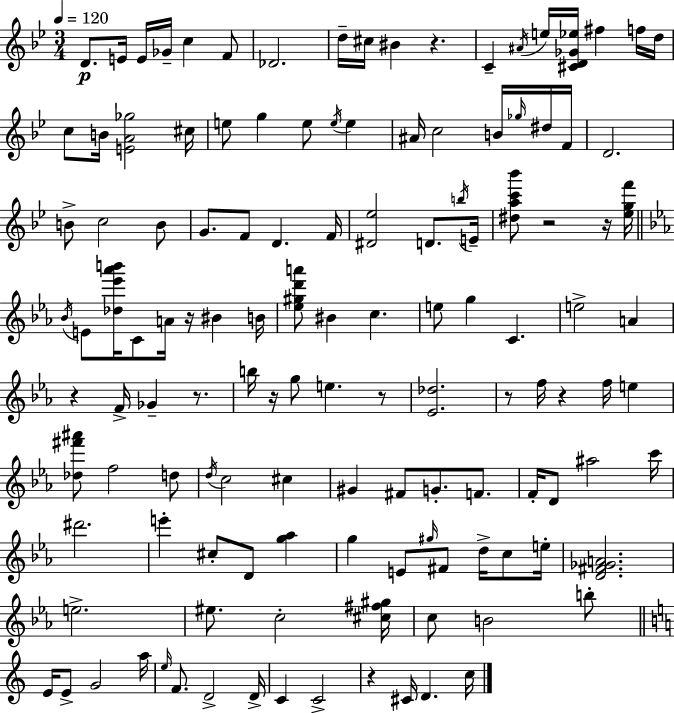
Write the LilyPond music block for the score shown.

{
  \clef treble
  \numericTimeSignature
  \time 3/4
  \key g \minor
  \tempo 4 = 120
  d'8.\p e'16 e'16 ges'16-- c''4 f'8 | des'2. | d''16-- cis''16 bis'4 r4. | c'4-- \acciaccatura { ais'16 } e''16 <cis' d' ges' ees''>16 fis''4 f''16 d''16 | \break c''8 b'16 <e' a' ges''>2 cis''16 | e''8 g''4 e''8 \acciaccatura { e''16 } e''4 | ais'16 c''2 b'16 \grace { ges''16 } dis''16 f'16 | d'2. | \break b'8-> c''2 b'8 | g'8. f'8 d'4. f'16 | <dis' ees''>2 d'8. \acciaccatura { b''16 } e'16-- | <dis'' a'' c''' bes'''>8 r2 r16 <ees'' g'' f'''>16 | \break \bar "||" \break \key ees \major \acciaccatura { bes'16 } e'8 <des'' ees''' aes''' b'''>16 c'8 a'16 r16 bis'4 b'16 | <ees'' gis'' d''' a'''>8 bis'4 c''4. | e''8 g''4 c'4. | e''2-> a'4 | \break r4 f'16-> ges'4-- r8. | b''16 r16 g''8 e''4. r8 | <ees' des''>2. | r8 f''16 r4 f''16 e''4 | \break <des'' fis''' ais'''>8 f''2 d''8 | \acciaccatura { d''16 } c''2 cis''4 | gis'4 fis'8 g'8.-. f'8. | f'16-. d'8 ais''2 c'''16 | \break dis'''2. | e'''4-. cis''8-. d'8 <g'' aes''>4 | g''4 e'8 \grace { gis''16 } fis'8 d''16-> c''8 e''16-. | <d' fis' ges' a'>2. | \break e''2.-> | eis''8. c''2-. <cis'' fis'' gis''>16 | c''8 b'2 b''8-. | \bar "||" \break \key c \major e'16 e'8-> g'2 a''16 | \grace { e''16 } f'8. d'2-> d'16-> | c'4 c'2-> | r4 cis'16 d'4. c''16 | \break \bar "|."
}